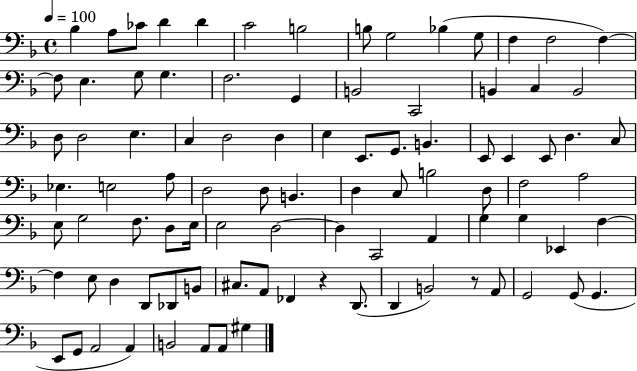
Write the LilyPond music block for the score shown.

{
  \clef bass
  \time 4/4
  \defaultTimeSignature
  \key f \major
  \tempo 4 = 100
  bes4 a8 ces'8 d'4 d'4 | c'2 b2 | b8 g2 bes4( g8 | f4 f2 f4~) | \break f8 e4. g8 g4. | f2. g,4 | b,2 c,2 | b,4 c4 b,2 | \break d8 d2 e4. | c4 d2 d4 | e4 e,8. g,8. b,4. | e,8 e,4 e,8 d4. c8 | \break ees4. e2 a8 | d2 d8 b,4. | d4 c8 b2 d8 | f2 a2 | \break e8 g2 f8. d8 e16 | e2 d2~ | d4 c,2 a,4 | g4 g4 ees,4 f4~ | \break f4 e8 d4 d,8 des,8 b,8 | cis8. a,8 fes,4 r4 d,8.( | d,4 b,2) r8 a,8 | g,2 g,8( g,4. | \break e,8 g,8 a,2 a,4) | b,2 a,8 a,8 gis4 | \bar "|."
}